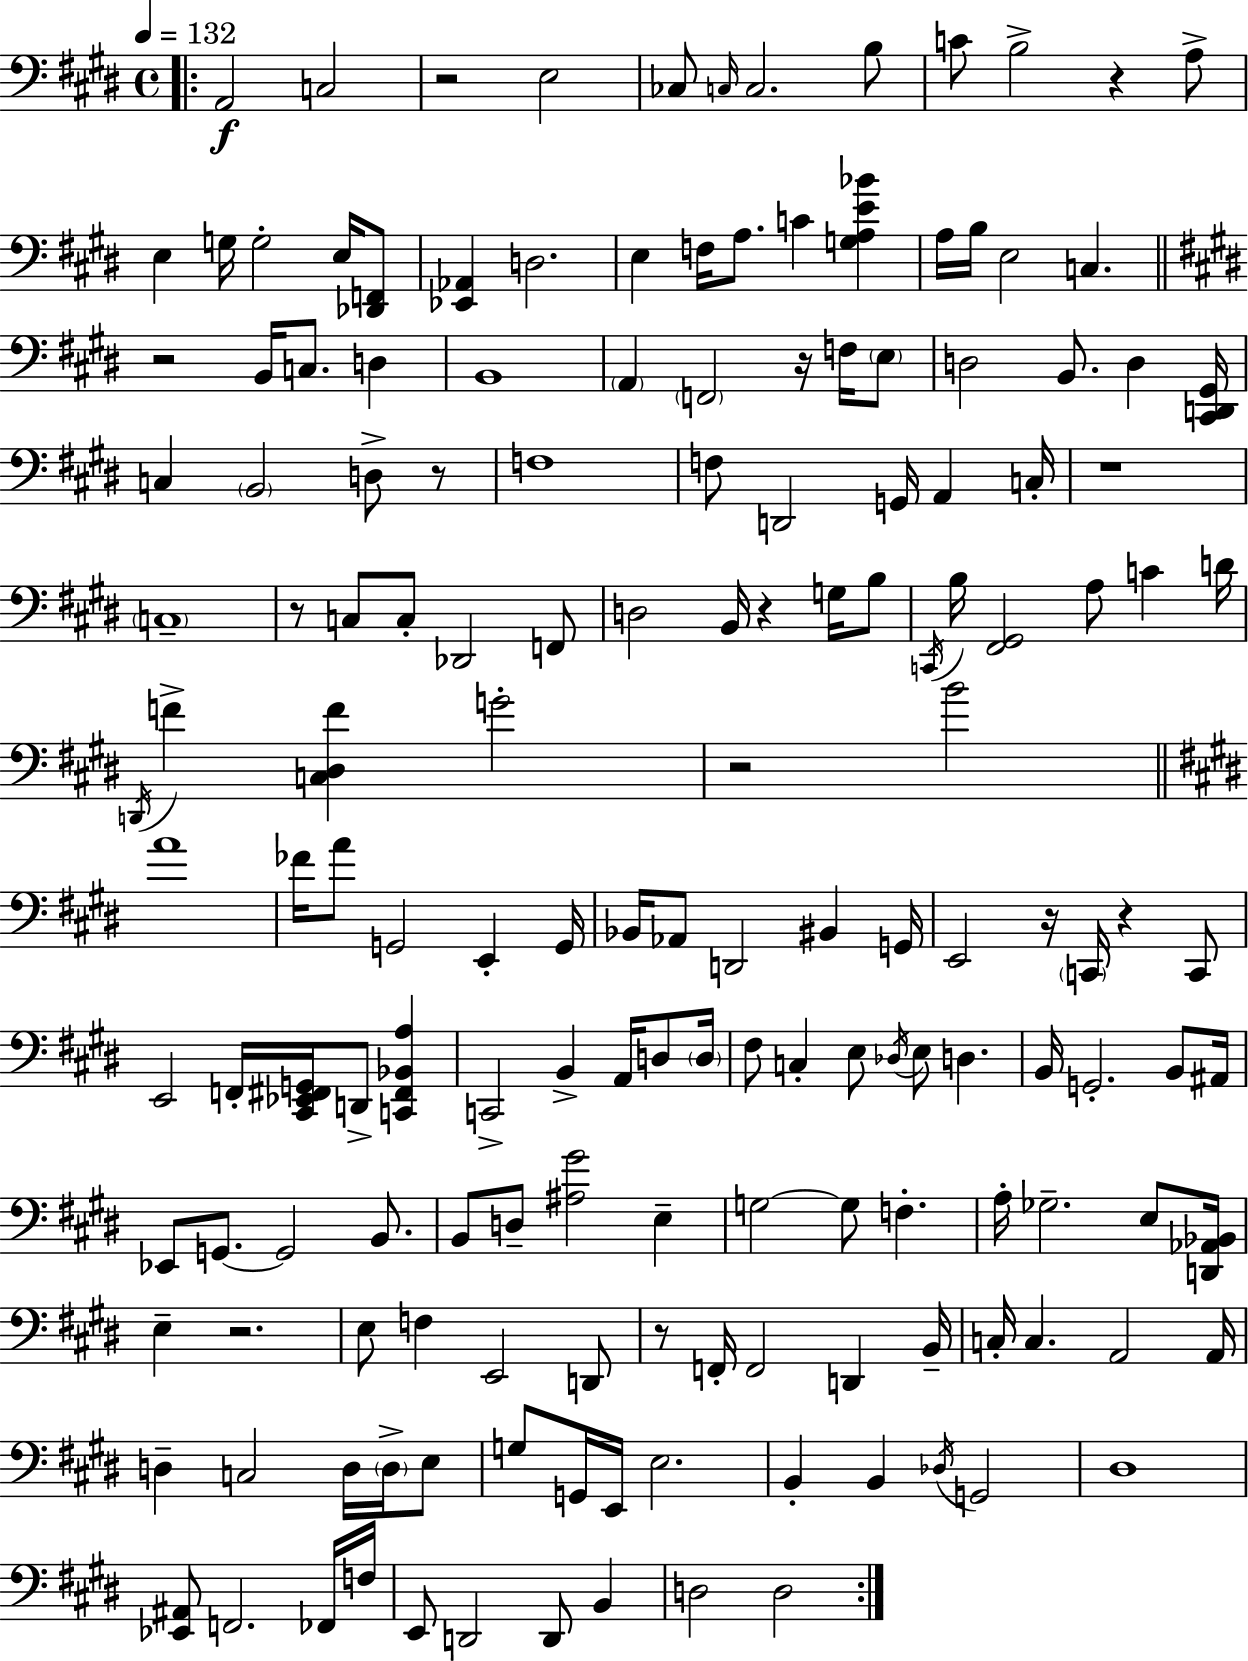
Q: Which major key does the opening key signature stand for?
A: E major